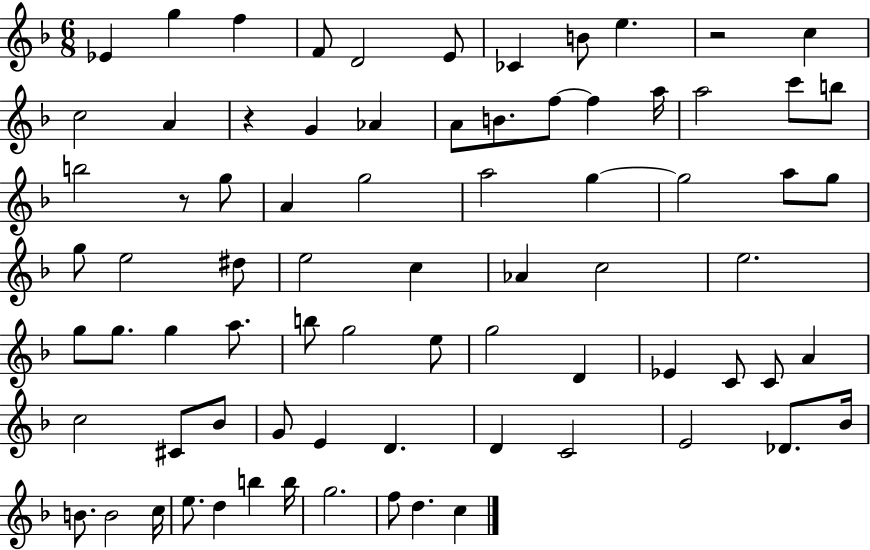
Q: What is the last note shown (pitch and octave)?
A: C5